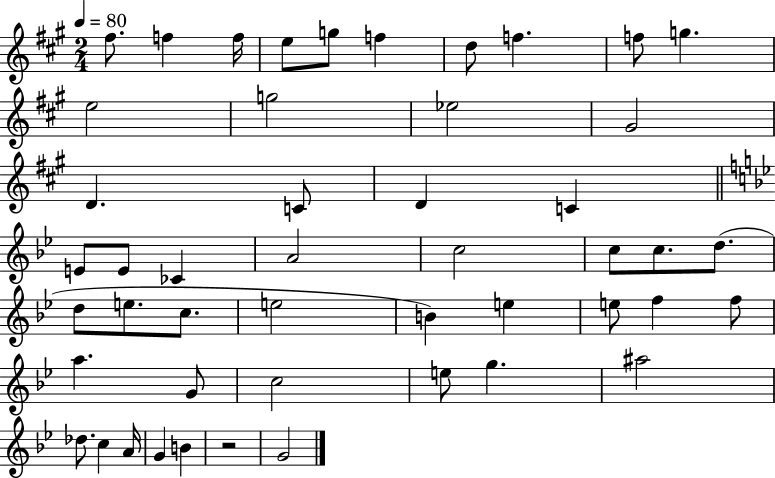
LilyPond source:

{
  \clef treble
  \numericTimeSignature
  \time 2/4
  \key a \major
  \tempo 4 = 80
  fis''8. f''4 f''16 | e''8 g''8 f''4 | d''8 f''4. | f''8 g''4. | \break e''2 | g''2 | ees''2 | gis'2 | \break d'4. c'8 | d'4 c'4 | \bar "||" \break \key g \minor e'8 e'8 ces'4 | a'2 | c''2 | c''8 c''8. d''8.( | \break d''8 e''8. c''8. | e''2 | b'4) e''4 | e''8 f''4 f''8 | \break a''4. g'8 | c''2 | e''8 g''4. | ais''2 | \break des''8. c''4 a'16 | g'4 b'4 | r2 | g'2 | \break \bar "|."
}